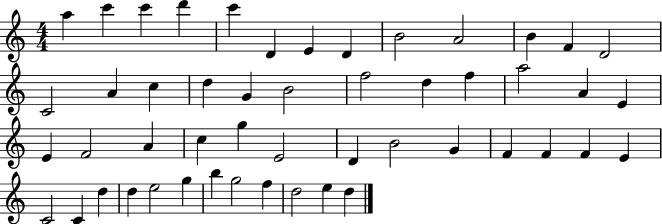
{
  \clef treble
  \numericTimeSignature
  \time 4/4
  \key c \major
  a''4 c'''4 c'''4 d'''4 | c'''4 d'4 e'4 d'4 | b'2 a'2 | b'4 f'4 d'2 | \break c'2 a'4 c''4 | d''4 g'4 b'2 | f''2 d''4 f''4 | a''2 a'4 e'4 | \break e'4 f'2 a'4 | c''4 g''4 e'2 | d'4 b'2 g'4 | f'4 f'4 f'4 e'4 | \break c'2 c'4 d''4 | d''4 e''2 g''4 | b''4 g''2 f''4 | d''2 e''4 d''4 | \break \bar "|."
}